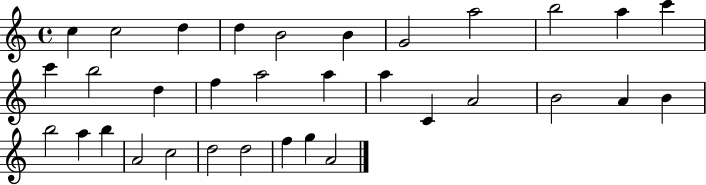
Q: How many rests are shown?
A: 0